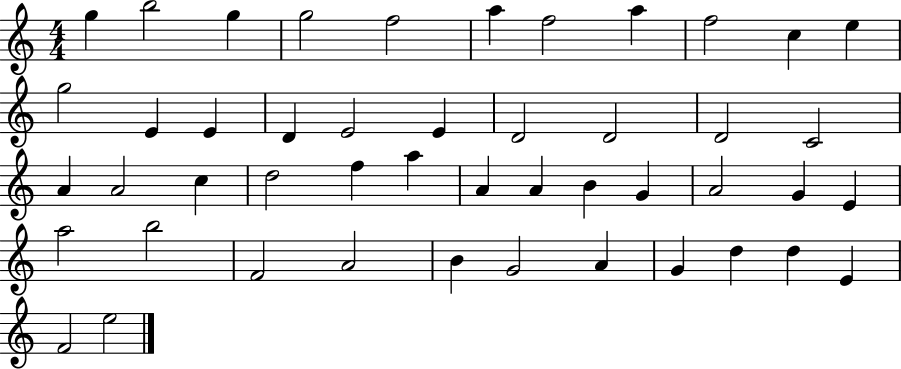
{
  \clef treble
  \numericTimeSignature
  \time 4/4
  \key c \major
  g''4 b''2 g''4 | g''2 f''2 | a''4 f''2 a''4 | f''2 c''4 e''4 | \break g''2 e'4 e'4 | d'4 e'2 e'4 | d'2 d'2 | d'2 c'2 | \break a'4 a'2 c''4 | d''2 f''4 a''4 | a'4 a'4 b'4 g'4 | a'2 g'4 e'4 | \break a''2 b''2 | f'2 a'2 | b'4 g'2 a'4 | g'4 d''4 d''4 e'4 | \break f'2 e''2 | \bar "|."
}